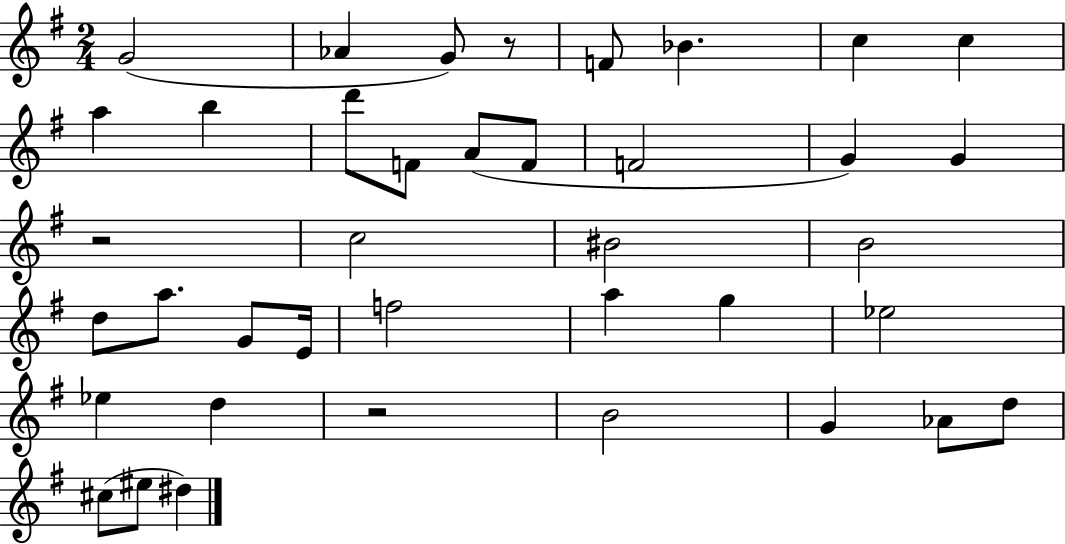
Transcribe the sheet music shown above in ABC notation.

X:1
T:
M:2/4
L:1/8
K:G
(G4 | _A2 G) z | =F _B3 | c2 c2 |
a2 b2 | d' =F (A =F | =F4 | G2) G2 |
z4 | c4 | ^B4 | B4 |
d a3/2 G E/2 | =f4 | a2 g2 | _e4 |
_e2 d2 | z4 | B4 | G2 _A d |
(^c ^e ^d2) |]